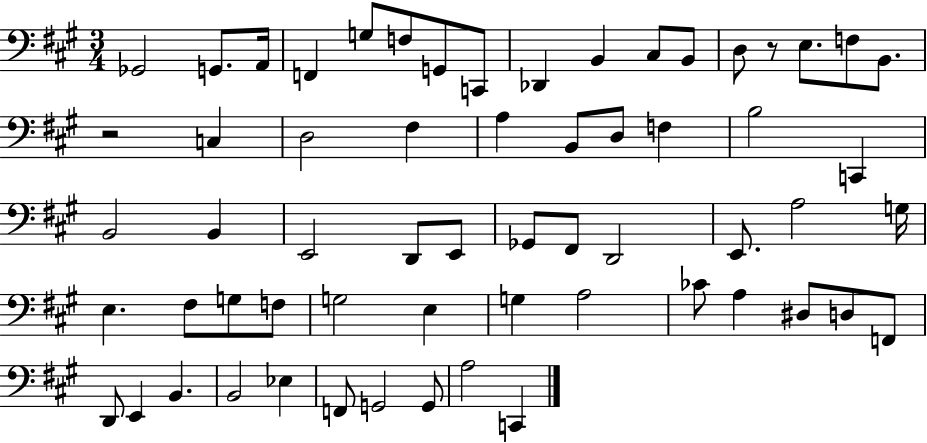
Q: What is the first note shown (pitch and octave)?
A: Gb2